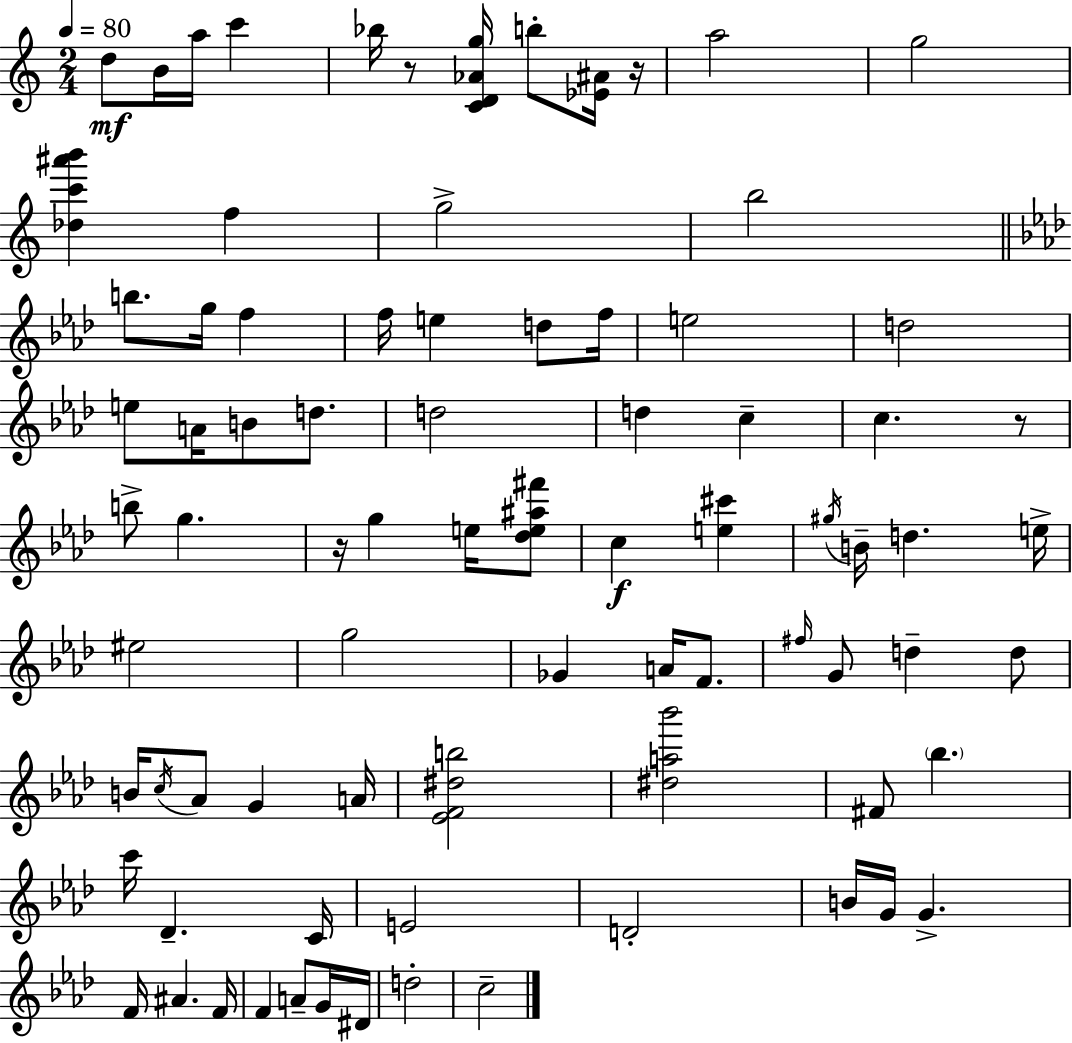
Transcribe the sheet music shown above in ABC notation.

X:1
T:
M:2/4
L:1/8
Q:1/4=80
K:Am
!mf!d B/2 a/2 c'2 | _b/2 z [CD_Ag]/2 .=b [_E^A]/2 z/2 | a4 | g4 |
[_dc'^a'b']2 f2 | !accent!g4 | b4 ||
K:Ab
=b3/2 g/2 f2 | f/2 =e2 =d f/2 | =e4 | =d4 |
=e =A/2 =B =d3/2 | =d4 | =d2 !tenuto!c2 | c3 z |
!accent!=b g3 | z/2 g2 =e/2 [d=e^a^f'] | !f!c2 [=e^c']2 | {/^g/2} !tenuto!=B/2 =d3 !accent!=e/2 |
^e4 | g4 | _G2 =A/2 F3/2 | {^f/2} G !tenuto!=d2 =d |
=B/2 {/c/2} A G2 =A/2 | [EF^d=b]4 | [^d=ab']4 | ^F b3 |
c'/2 !tenuto!D3 C/2 | =E4 | .=D4 | =B/2 G/2 !accent!G3 |
F/2 ^A3 F/2 | F2 !tenuto!=A G/2 ^D/2 | .=d4 | !tenuto!c4 |]